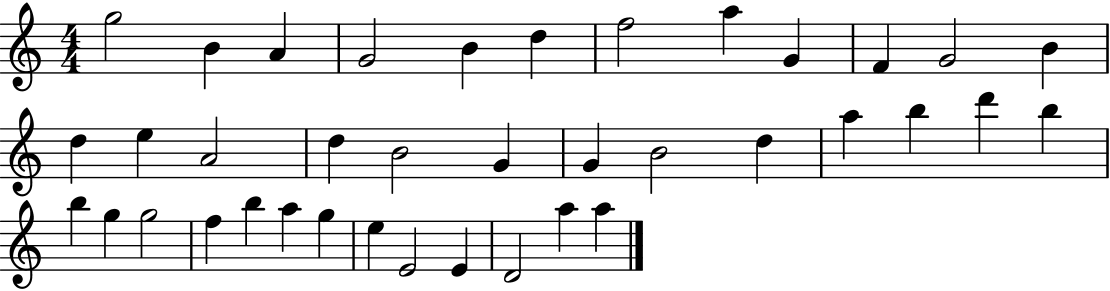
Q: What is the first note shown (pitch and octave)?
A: G5